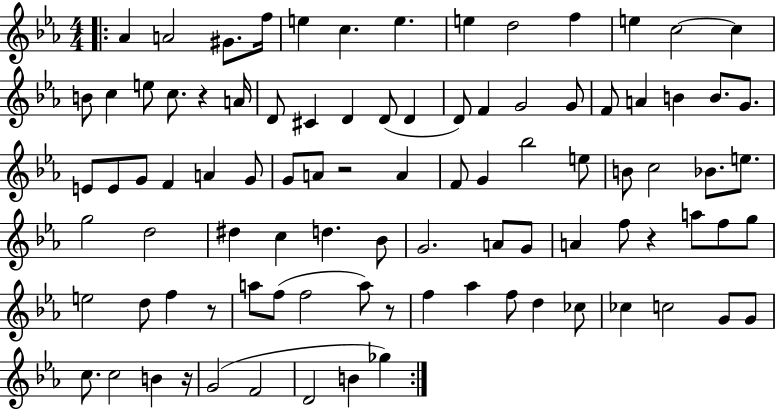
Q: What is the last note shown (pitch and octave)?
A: Gb5